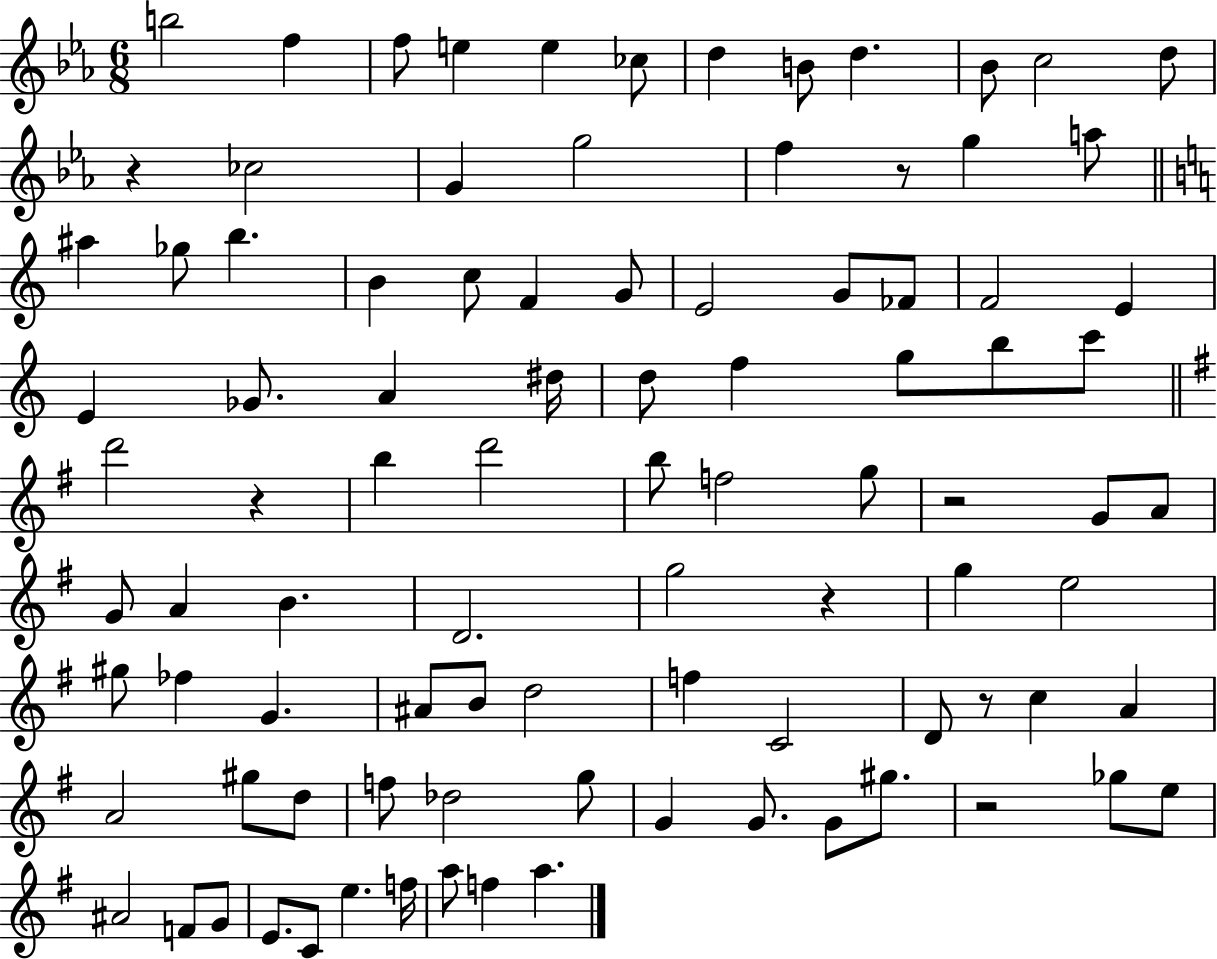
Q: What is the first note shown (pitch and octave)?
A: B5